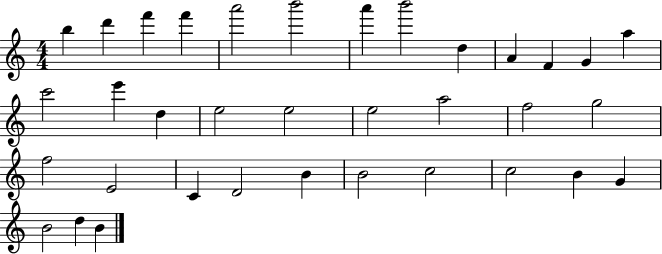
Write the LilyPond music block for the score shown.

{
  \clef treble
  \numericTimeSignature
  \time 4/4
  \key c \major
  b''4 d'''4 f'''4 f'''4 | a'''2 b'''2 | a'''4 b'''2 d''4 | a'4 f'4 g'4 a''4 | \break c'''2 e'''4 d''4 | e''2 e''2 | e''2 a''2 | f''2 g''2 | \break f''2 e'2 | c'4 d'2 b'4 | b'2 c''2 | c''2 b'4 g'4 | \break b'2 d''4 b'4 | \bar "|."
}